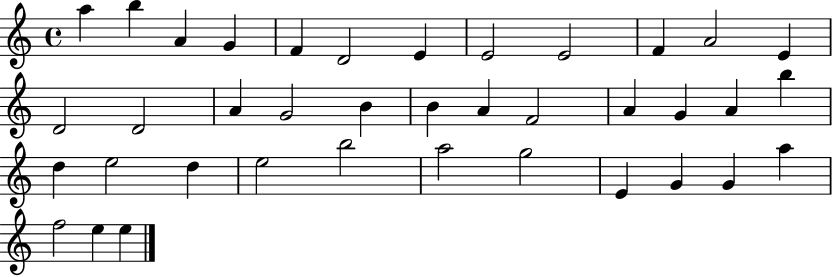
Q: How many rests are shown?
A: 0